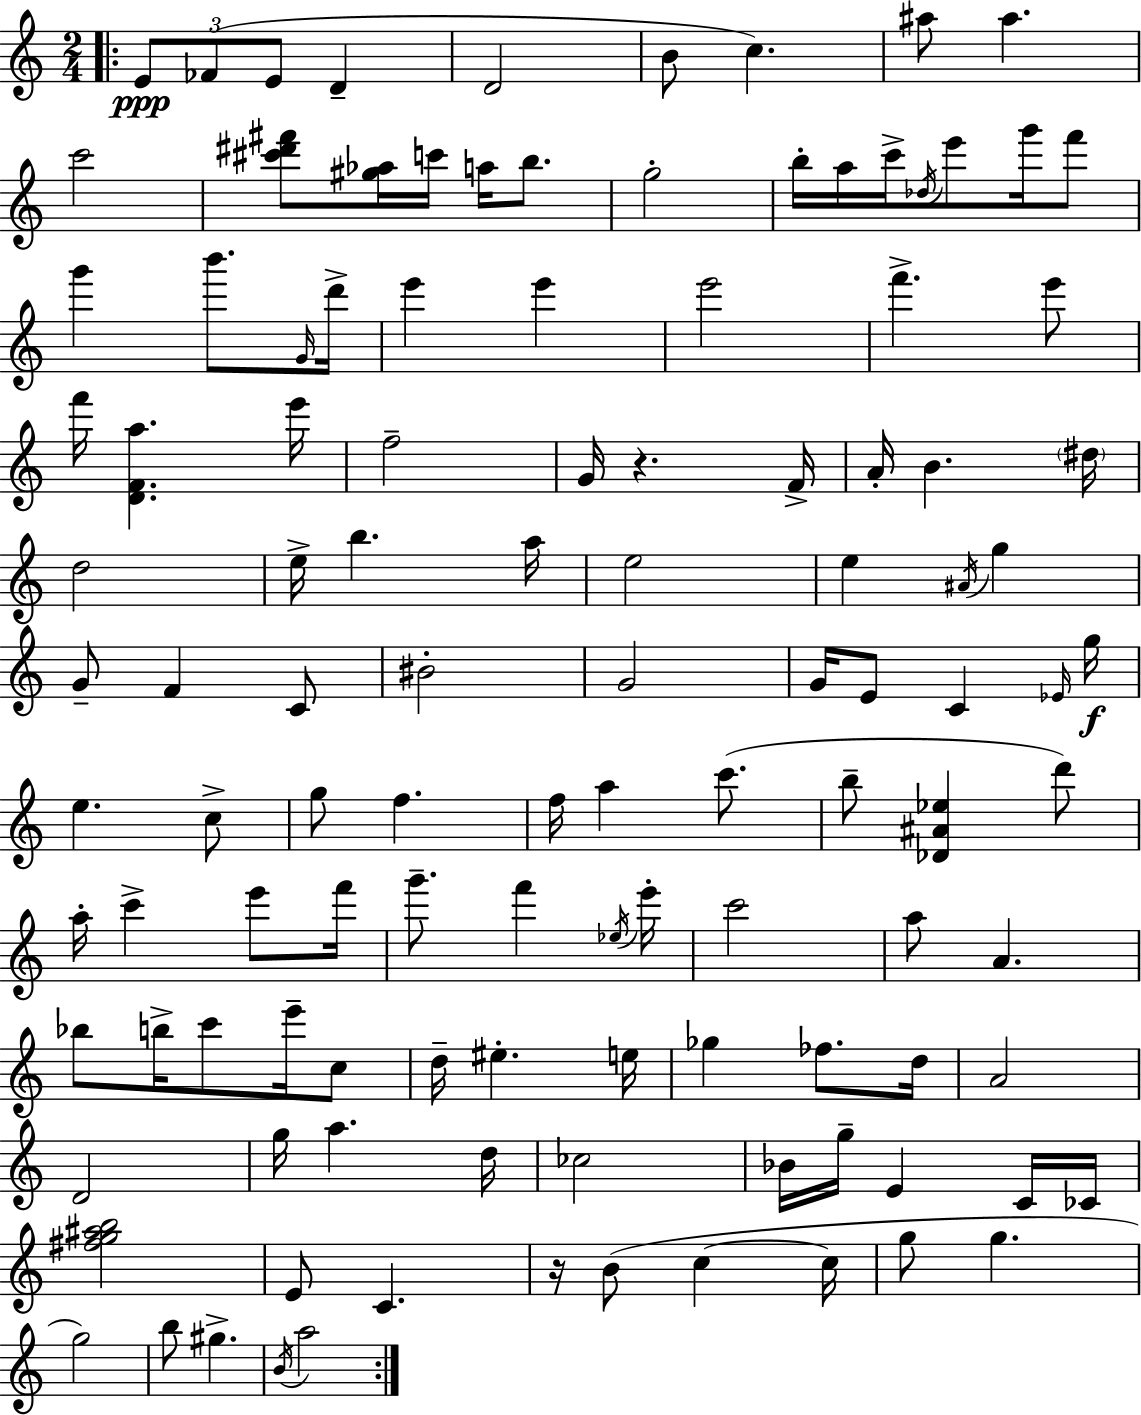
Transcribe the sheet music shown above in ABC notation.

X:1
T:
M:2/4
L:1/8
K:Am
|: (3!ppp!E (_F E !tenuto!D2 | D4 | B c3) | ^a ^a3 |
c'4 | [^c'^d'^f'] [^g_a]/2 =c'/2 =a/2 b3/2 | .g4 | .b/2 a/2 !accent!c'/2 {/_d/2} e' g'/2 f' |
g'2 b'3/2 {G/2} !accent!d'/2 | e'2 e'2 | e'4 | !accent!f'3 e' |
f'/2 [DFa]3 e'/2 | !tenuto!f4 | G/2 z3 !accent!F/2 | .A/2 B3 ^d/2 |
d4 | !accent!e/2 b3 a/2 | e4 | e2 {/^A/2} g2 |
!tenuto!G F2 C | .^B4 | G4 | G/2 E C2 {_E/2} !f!g/2 |
e3 !accent!c | g f3 | f/2 a2 (c'3/2 | !tenuto!b [_D^A_e]2 =d') |
.a/2 !accent!c'2 e' f'/2 | !tenuto!g'3/2 f'2 {/_e/2} .=e'/2 | c'4 | a A3 |
_b !accent!=b/2 c' !tenuto!e'/2 c | !tenuto!d/2 .^e3 =e/2 | _g2 _f3/2 d/2 | A4 |
D4 | g/2 a3 d/2 | _c4 | _B/2 !tenuto!g/2 E2 C/2 _C/2 |
[^fg^ab]4 | E C3 | z/2 (B c2- c/2 | g g3 |
g4) | b !accent!^g3 | {/B/2} a4 :|